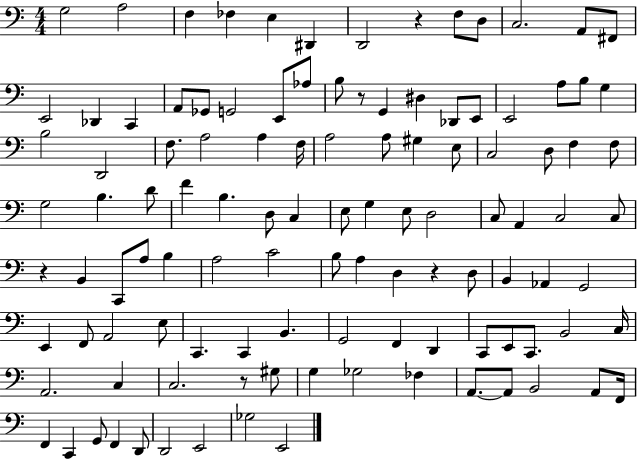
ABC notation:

X:1
T:
M:4/4
L:1/8
K:C clef=bass
G,4 A,4 | F,2 _F,2 E,2 ^D,,2 | D,,4 z2 F, D, | C,6 A,, ^F,, |
E,,4 _D,,2 C,,2 | A,, _G,, =G,,4 E,, _A, | B, z G,,2 ^D,2 _D,, E,, | E,,4 A, B, G,2 |
B,4 D,,4 | F,3/2 A,4 A,2 F,/2 | A,4 A, ^G,2 E, | C,4 D, F,2 F, |
G,4 B,3 D | F2 B,3 D, C,2 | E, G,2 E, D,4 | C, A,,2 C,4 C, |
z2 B,,2 C,, A, B,2 | A,4 C4 | B, A,2 D,2 z2 D, | B,,2 _A,,2 G,,4 |
E,,2 F,, A,,4 E, | C,,3 C,,2 B,,3 | G,,4 F,,2 D,,2 | C,, E,, C,,3/2 B,,4 C,/2 |
A,,6 C,2 | C,6 z ^G, | G,2 _G,4 _F,2 | A,,3/2- A,, B,,4 A,, F,,/2 |
F,,2 C,,2 G,, F,,2 D,, | D,,4 E,,4 | _G,4 E,,4 |]